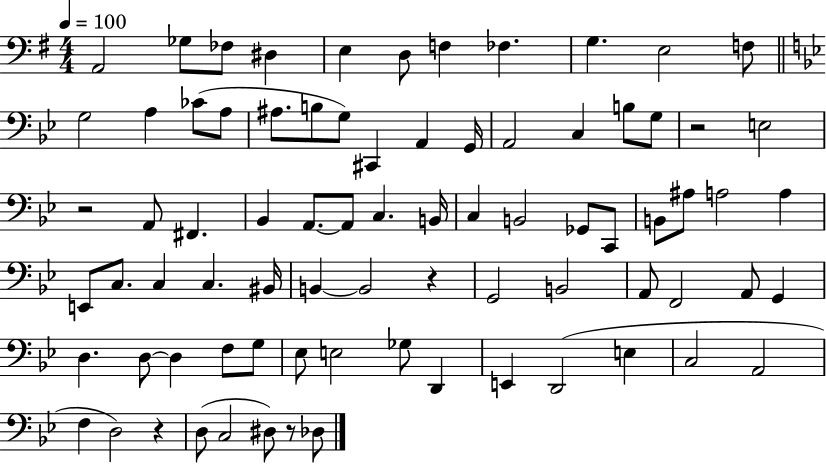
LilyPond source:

{
  \clef bass
  \numericTimeSignature
  \time 4/4
  \key g \major
  \tempo 4 = 100
  a,2 ges8 fes8 dis4 | e4 d8 f4 fes4. | g4. e2 f8 | \bar "||" \break \key bes \major g2 a4 ces'8( a8 | ais8. b8 g8) cis,4 a,4 g,16 | a,2 c4 b8 g8 | r2 e2 | \break r2 a,8 fis,4. | bes,4 a,8.~ a,8 c4. b,16 | c4 b,2 ges,8 c,8 | b,8 ais8 a2 a4 | \break e,8 c8. c4 c4. bis,16 | b,4~ b,2 r4 | g,2 b,2 | a,8 f,2 a,8 g,4 | \break d4. d8~ d4 f8 g8 | ees8 e2 ges8 d,4 | e,4 d,2( e4 | c2 a,2 | \break f4 d2) r4 | d8( c2 dis8) r8 des8 | \bar "|."
}